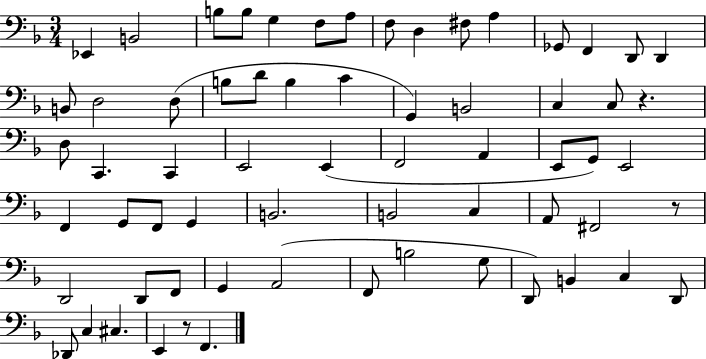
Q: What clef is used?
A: bass